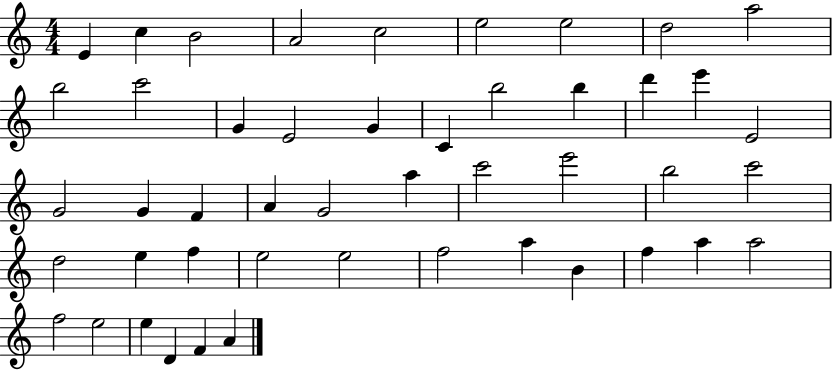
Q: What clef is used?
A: treble